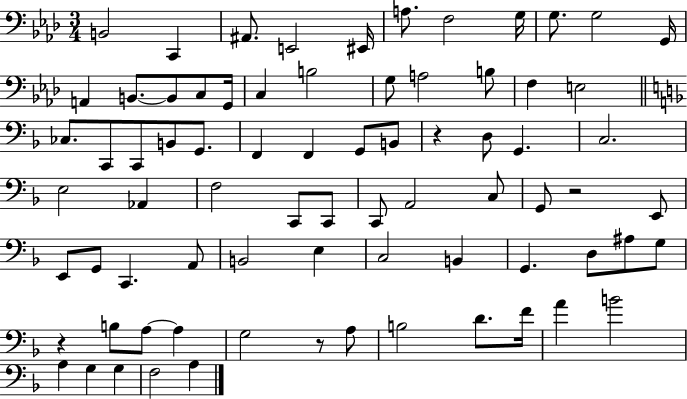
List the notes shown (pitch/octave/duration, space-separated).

B2/h C2/q A#2/e. E2/h E#2/s A3/e. F3/h G3/s G3/e. G3/h G2/s A2/q B2/e. B2/e C3/e G2/s C3/q B3/h G3/e A3/h B3/e F3/q E3/h Cb3/e. C2/e C2/e B2/e G2/e. F2/q F2/q G2/e B2/e R/q D3/e G2/q. C3/h. E3/h Ab2/q F3/h C2/e C2/e C2/e A2/h C3/e G2/e R/h E2/e E2/e G2/e C2/q. A2/e B2/h E3/q C3/h B2/q G2/q. D3/e A#3/e G3/e R/q B3/e A3/e A3/q G3/h R/e A3/e B3/h D4/e. F4/s A4/q B4/h A3/q G3/q G3/q F3/h A3/q